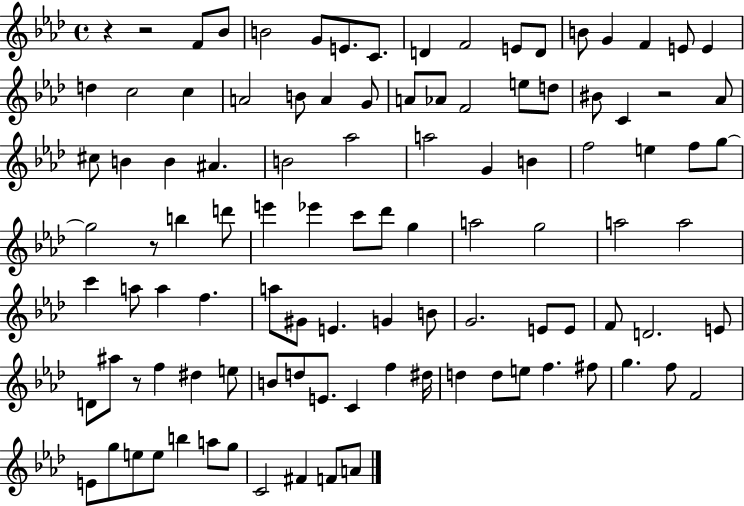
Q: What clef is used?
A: treble